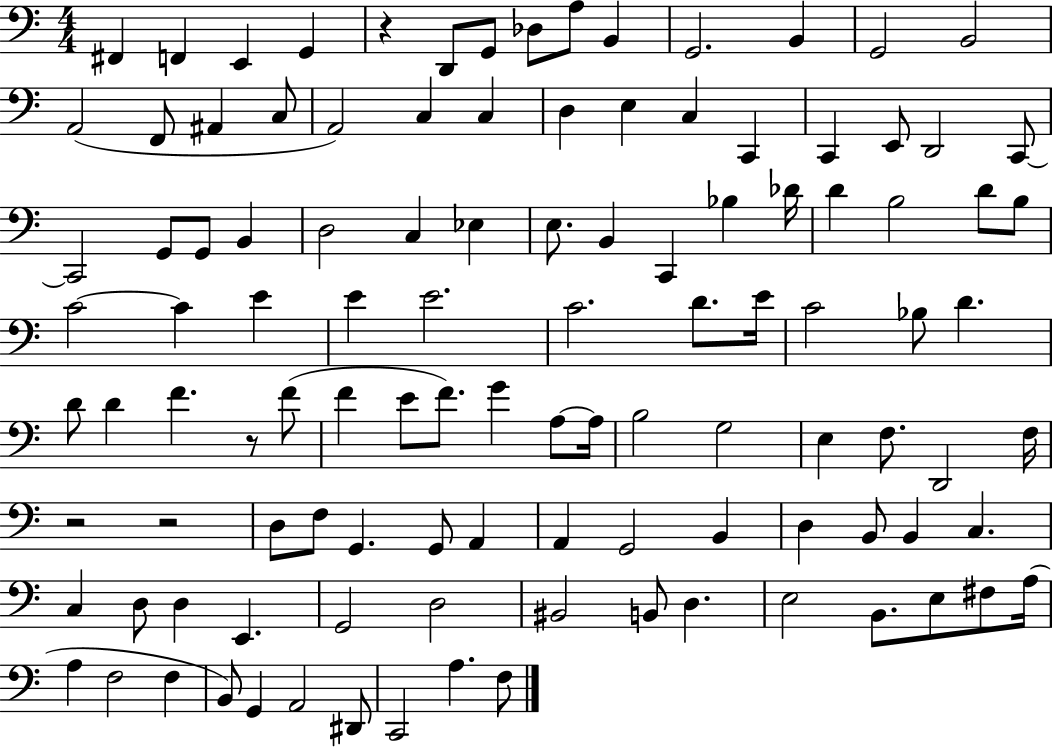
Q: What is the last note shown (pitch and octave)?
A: F3